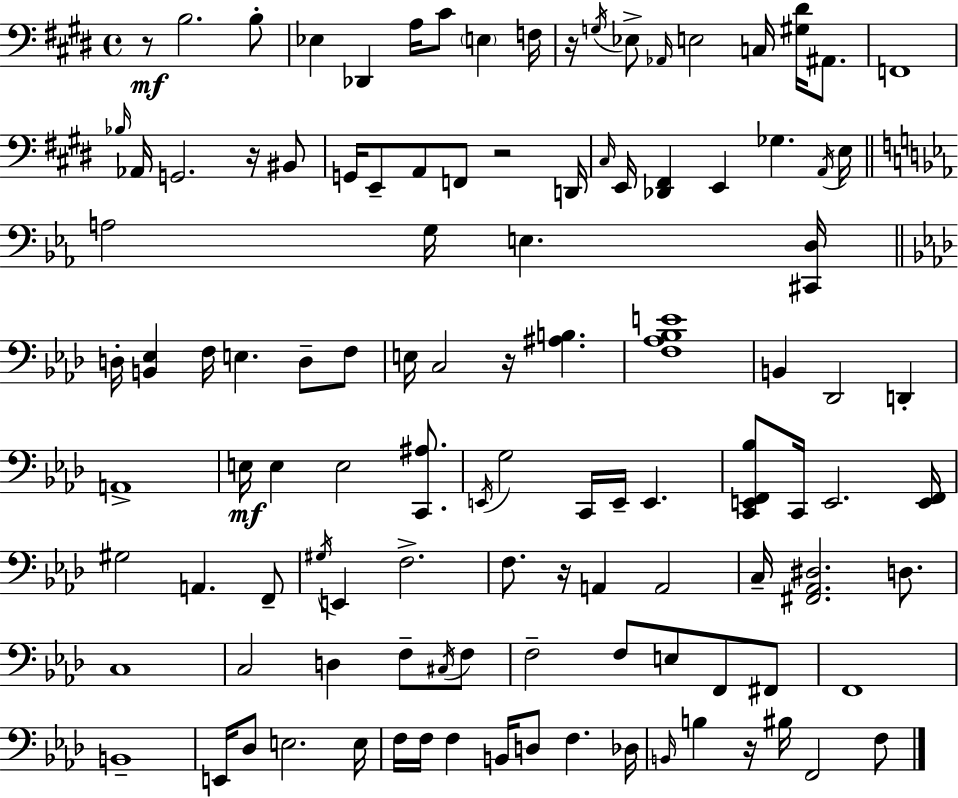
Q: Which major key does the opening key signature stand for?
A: E major